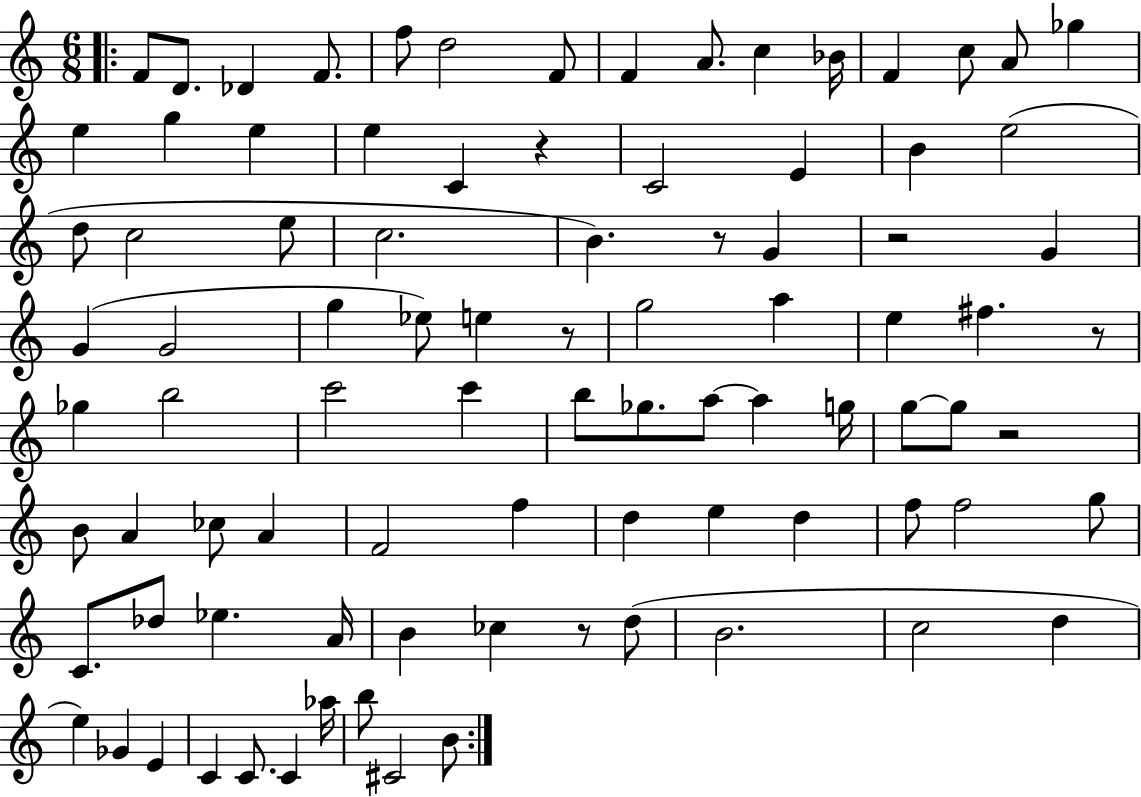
F4/e D4/e. Db4/q F4/e. F5/e D5/h F4/e F4/q A4/e. C5/q Bb4/s F4/q C5/e A4/e Gb5/q E5/q G5/q E5/q E5/q C4/q R/q C4/h E4/q B4/q E5/h D5/e C5/h E5/e C5/h. B4/q. R/e G4/q R/h G4/q G4/q G4/h G5/q Eb5/e E5/q R/e G5/h A5/q E5/q F#5/q. R/e Gb5/q B5/h C6/h C6/q B5/e Gb5/e. A5/e A5/q G5/s G5/e G5/e R/h B4/e A4/q Cb5/e A4/q F4/h F5/q D5/q E5/q D5/q F5/e F5/h G5/e C4/e. Db5/e Eb5/q. A4/s B4/q Cb5/q R/e D5/e B4/h. C5/h D5/q E5/q Gb4/q E4/q C4/q C4/e. C4/q Ab5/s B5/e C#4/h B4/e